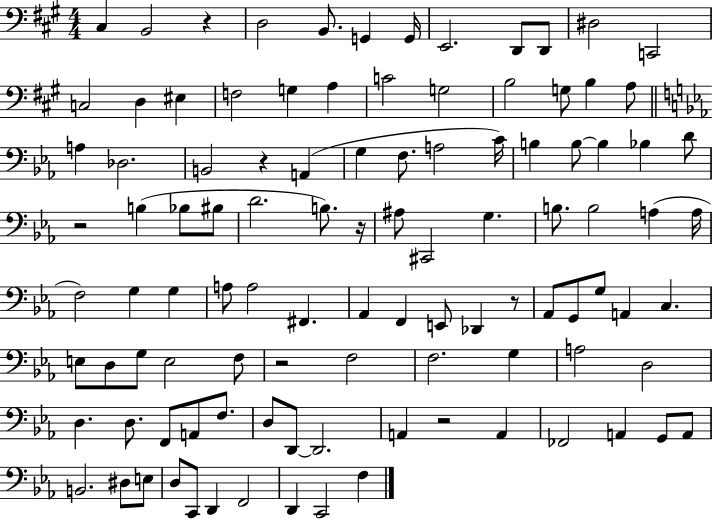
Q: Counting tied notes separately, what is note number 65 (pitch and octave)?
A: D3